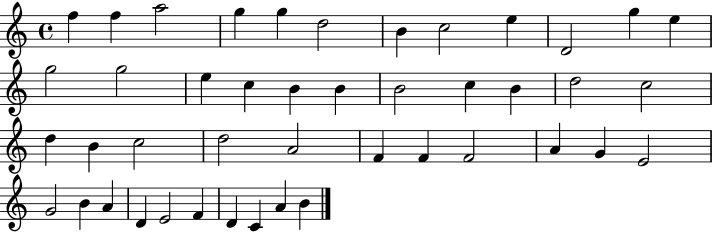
F5/q F5/q A5/h G5/q G5/q D5/h B4/q C5/h E5/q D4/h G5/q E5/q G5/h G5/h E5/q C5/q B4/q B4/q B4/h C5/q B4/q D5/h C5/h D5/q B4/q C5/h D5/h A4/h F4/q F4/q F4/h A4/q G4/q E4/h G4/h B4/q A4/q D4/q E4/h F4/q D4/q C4/q A4/q B4/q